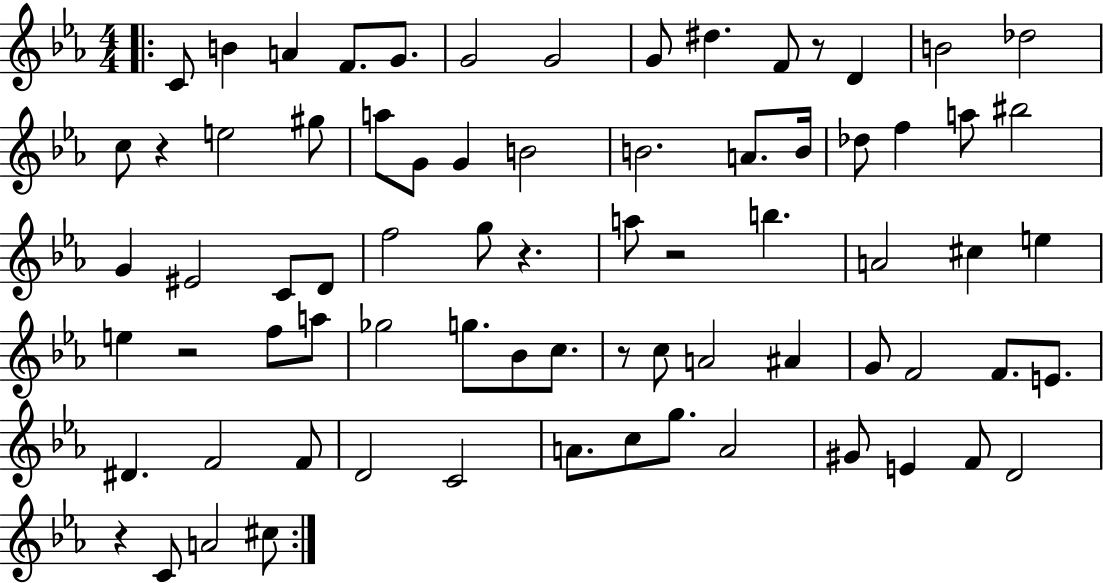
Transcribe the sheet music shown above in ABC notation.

X:1
T:
M:4/4
L:1/8
K:Eb
|: C =B2 =A2 F3/2 G3/2 | G4 G4 | G ^d3 F z =D2 | =B4 _d4 |
c z2 =e4 ^g | =a G G2 =B4 | =B6 =A3/2 =B/2 | _d f2 =a ^b4 |
G2 ^E4 C D | f4 g z3 | =a z4 =b3 | =A4 ^c2 =e2 |
=e2 z4 f =a | _g4 =g3/2 B c3/2 | z c =A4 ^A2 | G F4 F3/2 =E3/2 |
^D3 F4 F | D4 C4 | =A3/2 c g3/2 =A4 | ^G =E2 F D4 |
z2 C =A4 ^c :|